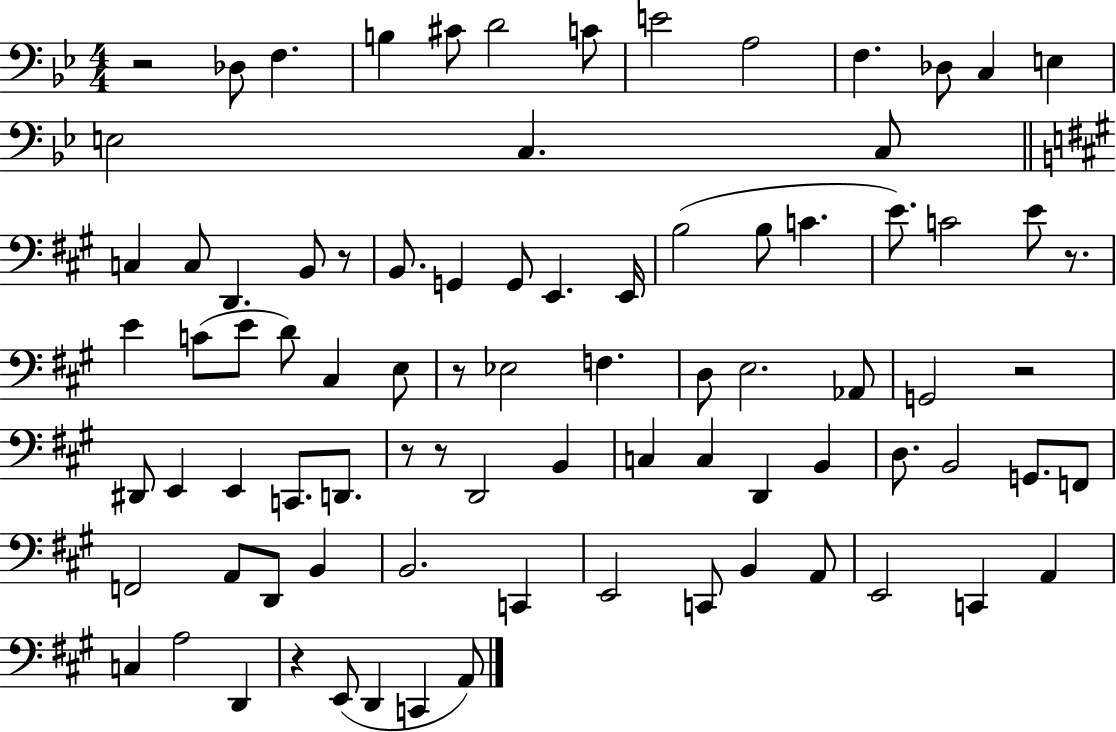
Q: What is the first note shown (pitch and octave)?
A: Db3